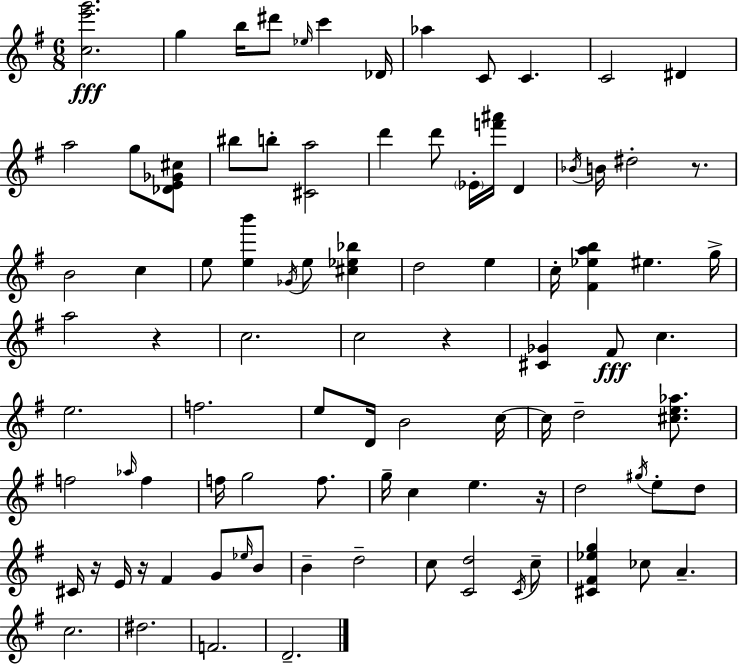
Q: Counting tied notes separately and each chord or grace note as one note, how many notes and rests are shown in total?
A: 92